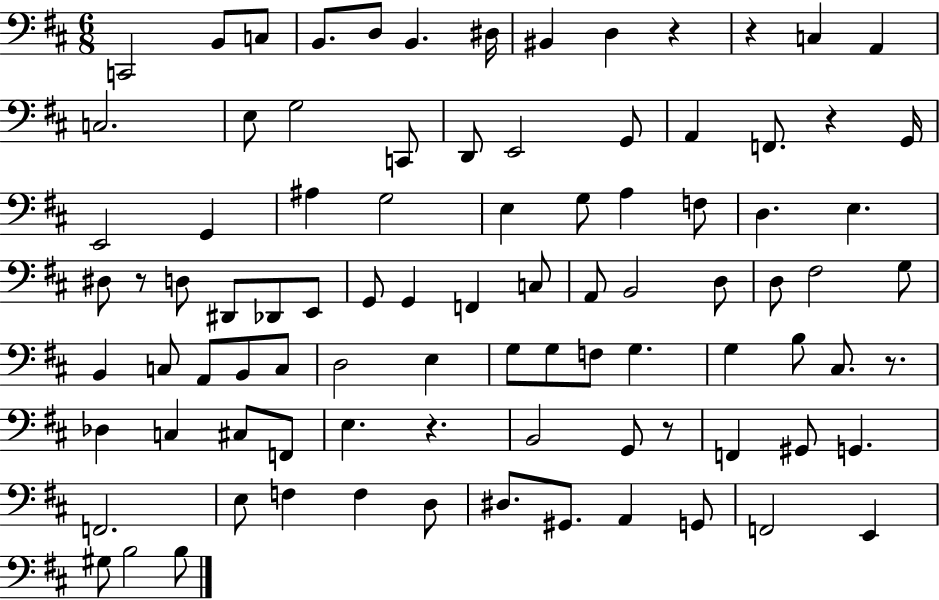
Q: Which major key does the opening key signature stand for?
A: D major